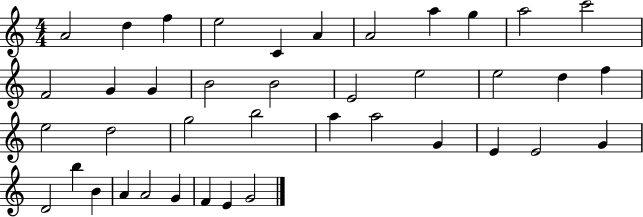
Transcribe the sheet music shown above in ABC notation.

X:1
T:
M:4/4
L:1/8
K:C
A4 d2 f2 | e4 C2 A2 | A4 a2 g2 | a4 c'4 |
F4 G2 G2 | B4 B4 | E4 e4 | e4 d2 f2 |
e4 d4 | g4 b4 | a2 a4 G2 | E2 E4 G2 |
D4 b2 B2 | A2 A4 G2 | F2 E2 G4 |]